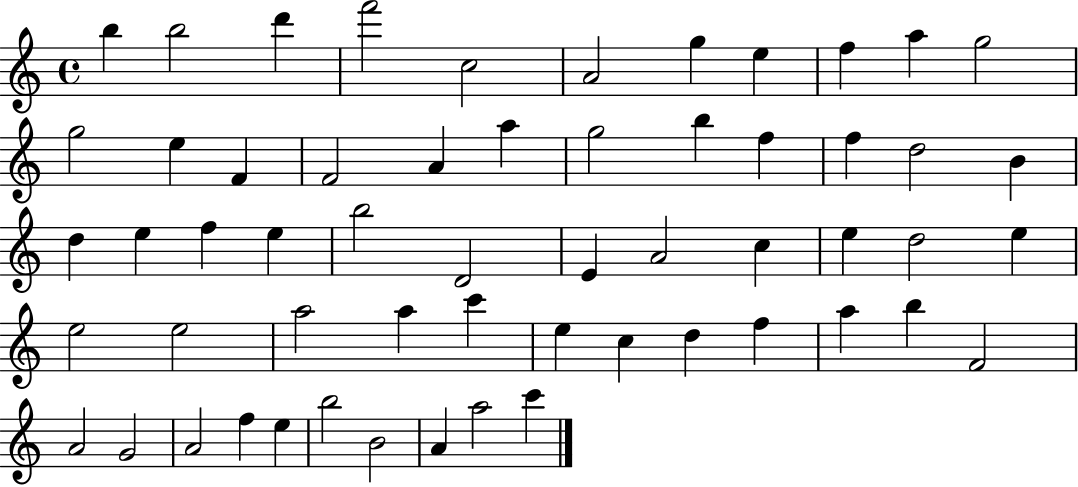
X:1
T:
M:C
L:1/8
K:C
b2 b4 d'2 | f'4 c4 | A4 g2 e2 | f2 a2 g4 |
g4 e2 F2 | F4 A2 a2 | g4 b2 f2 | f2 d4 B2 |
d2 e2 f2 e2 | b4 D4 | E2 A4 c2 | e2 d4 e2 |
e4 e4 | a4 a2 c'2 | e2 c2 d2 f2 | a2 b2 F4 |
A4 G4 | A4 f2 e2 | b4 B4 | A2 a4 c'2 |]